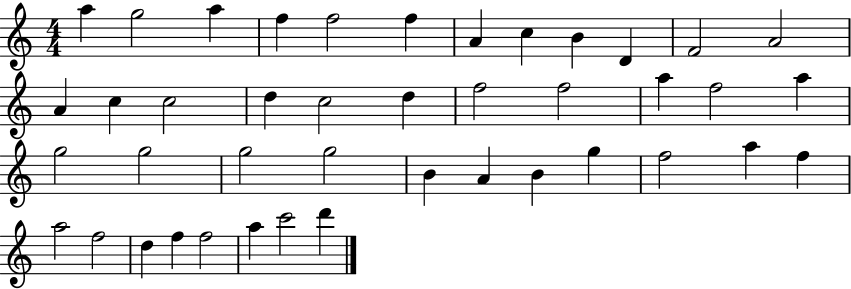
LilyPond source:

{
  \clef treble
  \numericTimeSignature
  \time 4/4
  \key c \major
  a''4 g''2 a''4 | f''4 f''2 f''4 | a'4 c''4 b'4 d'4 | f'2 a'2 | \break a'4 c''4 c''2 | d''4 c''2 d''4 | f''2 f''2 | a''4 f''2 a''4 | \break g''2 g''2 | g''2 g''2 | b'4 a'4 b'4 g''4 | f''2 a''4 f''4 | \break a''2 f''2 | d''4 f''4 f''2 | a''4 c'''2 d'''4 | \bar "|."
}